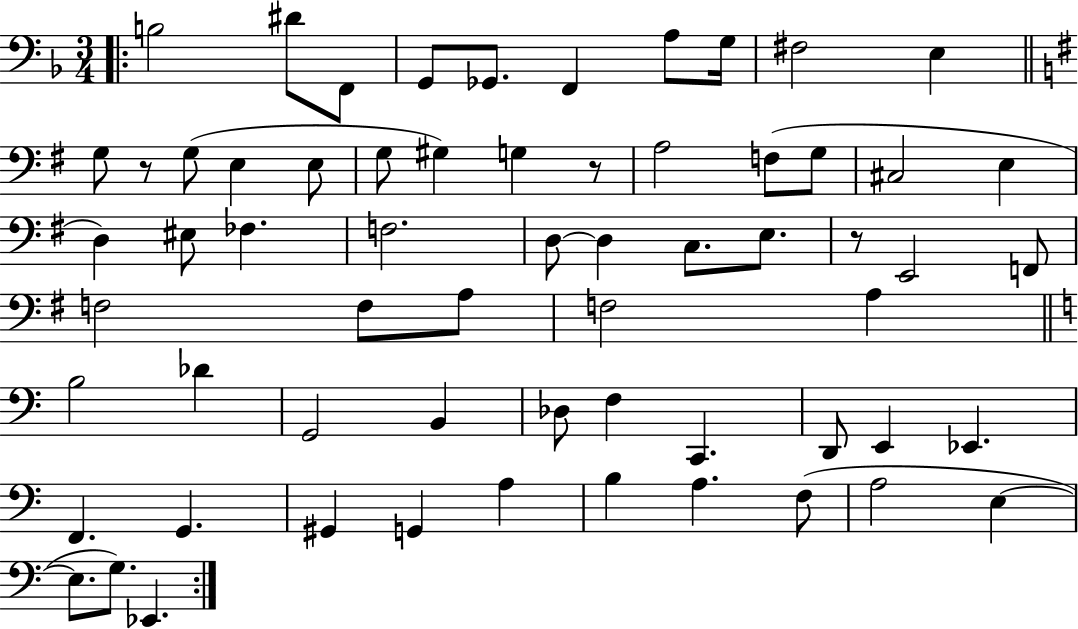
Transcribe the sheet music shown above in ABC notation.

X:1
T:
M:3/4
L:1/8
K:F clef=bass
|: =B,4 ^D F,, | G,, _G,,3/2 F,,2 A, =G,/2 | ^F,4 E,2 ||
K:G clef=bass
G, z (G, E,2 E, | G, ^G,2) =G,2 z | A,4 (=F, G, | ^C,4 E,2 |
D,2) ^E, _F,3 | =F,6 | D,- D,2 C,3/2 E,3/2 | z E,,4 =F,, |
=F,4 =F, A, | =F,4 A,2 ||
K:Am clef=bass
B,4 _D2 | G,,4 B,,2 | _D, F,2 C,,3 | D,, E,,2 _E,,3 |
F,,3 G,,3 | ^G,,2 =G,,2 A,2 | B,2 A,3 (F, | A,4 E,2- |
E,3/2 G,3/2) _E,,3 :|